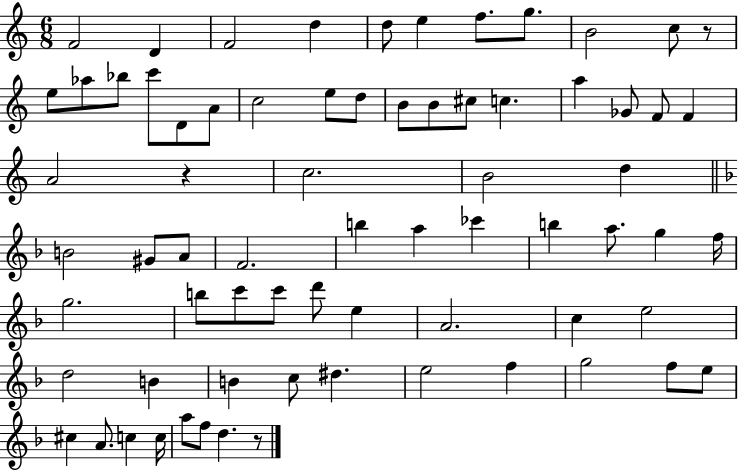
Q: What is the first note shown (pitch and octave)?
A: F4